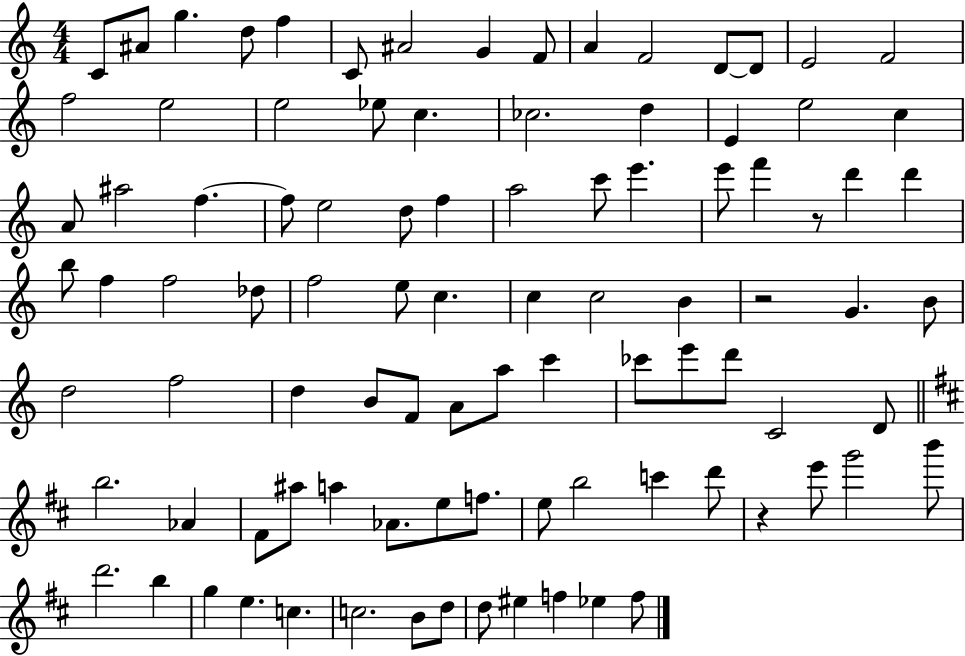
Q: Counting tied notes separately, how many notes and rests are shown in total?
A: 95